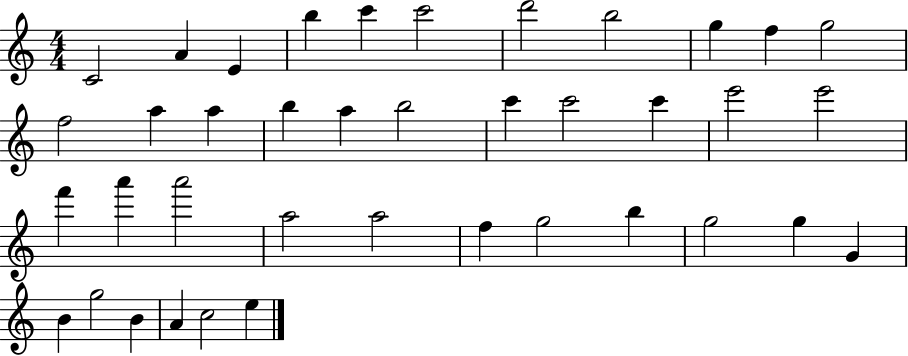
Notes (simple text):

C4/h A4/q E4/q B5/q C6/q C6/h D6/h B5/h G5/q F5/q G5/h F5/h A5/q A5/q B5/q A5/q B5/h C6/q C6/h C6/q E6/h E6/h F6/q A6/q A6/h A5/h A5/h F5/q G5/h B5/q G5/h G5/q G4/q B4/q G5/h B4/q A4/q C5/h E5/q